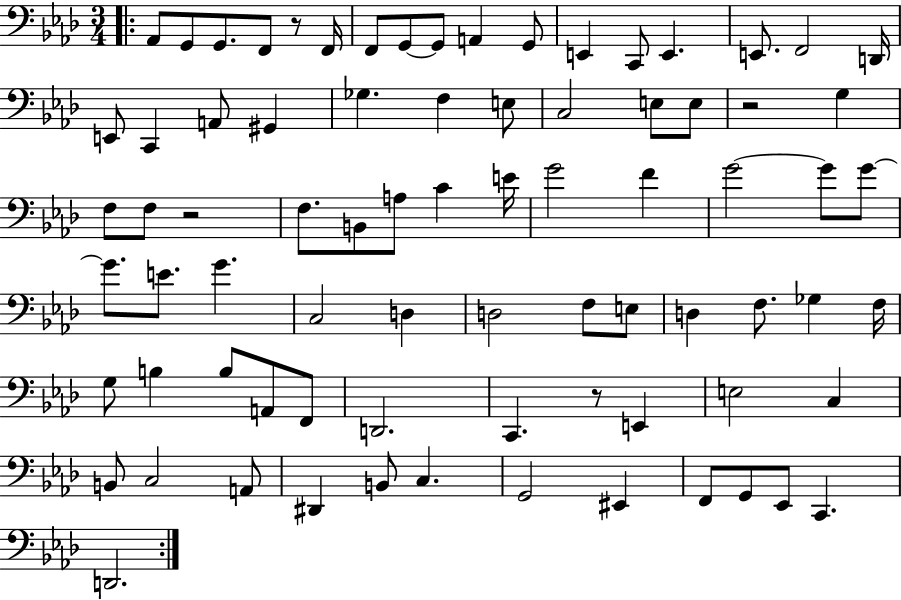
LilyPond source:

{
  \clef bass
  \numericTimeSignature
  \time 3/4
  \key aes \major
  \repeat volta 2 { \bar ".|:" aes,8 g,8 g,8. f,8 r8 f,16 | f,8 g,8~ g,8 a,4 g,8 | e,4 c,8 e,4. | e,8. f,2 d,16 | \break e,8 c,4 a,8 gis,4 | ges4. f4 e8 | c2 e8 e8 | r2 g4 | \break f8 f8 r2 | f8. b,8 a8 c'4 e'16 | g'2 f'4 | g'2~ g'8 g'8~ | \break g'8. e'8. g'4. | c2 d4 | d2 f8 e8 | d4 f8. ges4 f16 | \break g8 b4 b8 a,8 f,8 | d,2. | c,4. r8 e,4 | e2 c4 | \break b,8 c2 a,8 | dis,4 b,8 c4. | g,2 eis,4 | f,8 g,8 ees,8 c,4. | \break d,2. | }
}